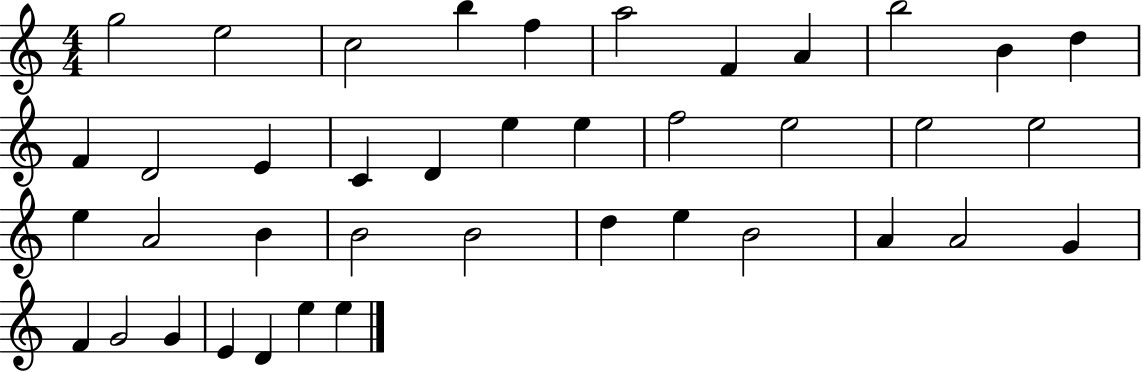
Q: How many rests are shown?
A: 0